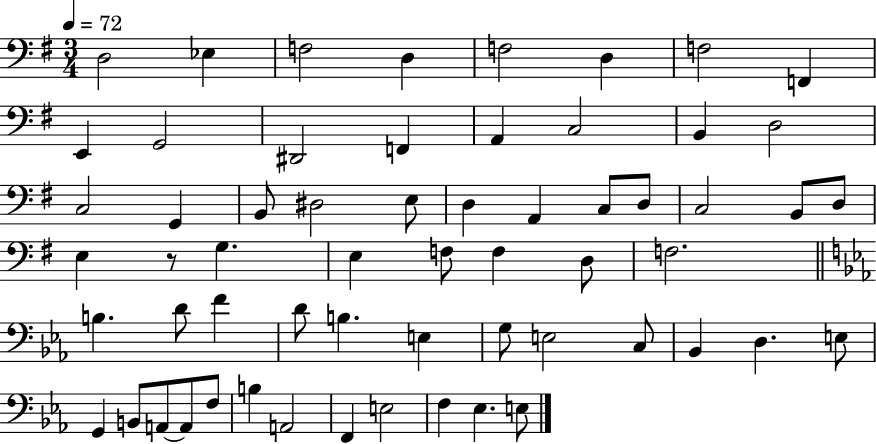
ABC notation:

X:1
T:
M:3/4
L:1/8
Q:1/4=72
K:G clef=bass
D,4 _E,2 | =F,4 D,2 | =F,4 D,2 | =F,4 =F,,2 |
E,,2 G,,4 | ^D,,4 =F,,2 | A,,2 C,4 | B,,2 D,4 |
C,4 G,,2 | B,, ^D,4 E, | D,2 A,,2 C, D, | C,4 B,, D, |
E,2 z G,3 | E,2 =F, =F,2 D, | =F,6 ||
K:Eb clef=bass
=B,3 D F2 | D =B,3 =E,2 | G, =E,4 C, | B,,2 D,3 =E, |
G,,2 =B,, =A,,- =A,, F, | =B,2 =A,,4 | F,,2 =E,4 | F,2 E,3 =E, |]